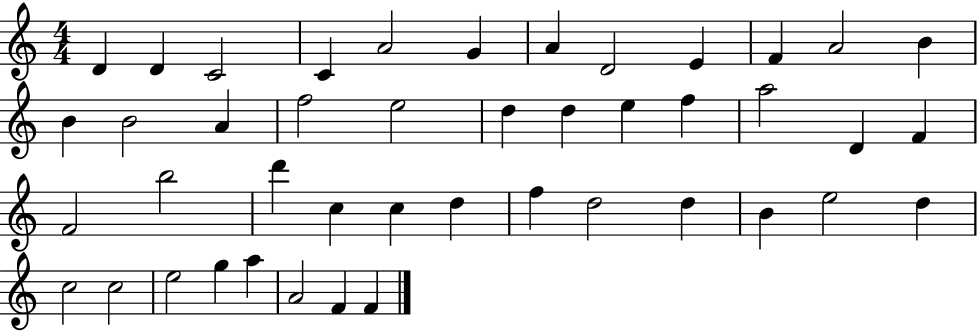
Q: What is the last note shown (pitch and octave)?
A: F4